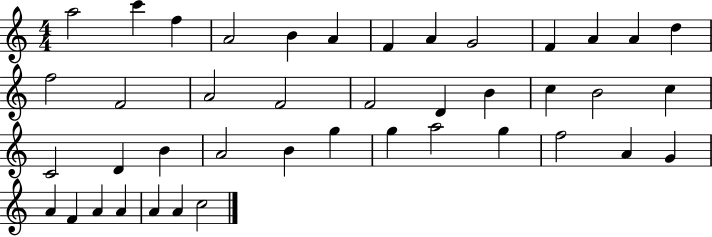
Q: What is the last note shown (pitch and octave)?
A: C5